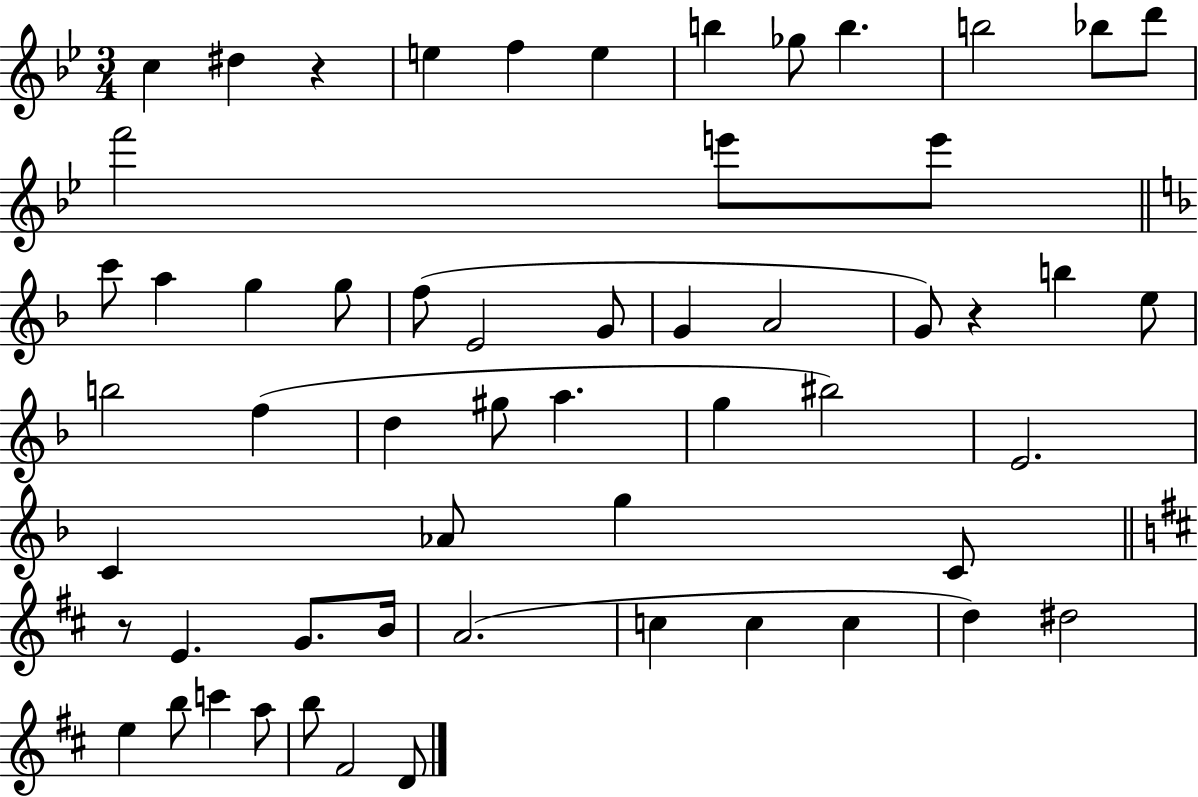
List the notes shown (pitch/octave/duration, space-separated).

C5/q D#5/q R/q E5/q F5/q E5/q B5/q Gb5/e B5/q. B5/h Bb5/e D6/e F6/h E6/e E6/e C6/e A5/q G5/q G5/e F5/e E4/h G4/e G4/q A4/h G4/e R/q B5/q E5/e B5/h F5/q D5/q G#5/e A5/q. G5/q B#5/h E4/h. C4/q Ab4/e G5/q C4/e R/e E4/q. G4/e. B4/s A4/h. C5/q C5/q C5/q D5/q D#5/h E5/q B5/e C6/q A5/e B5/e F#4/h D4/e